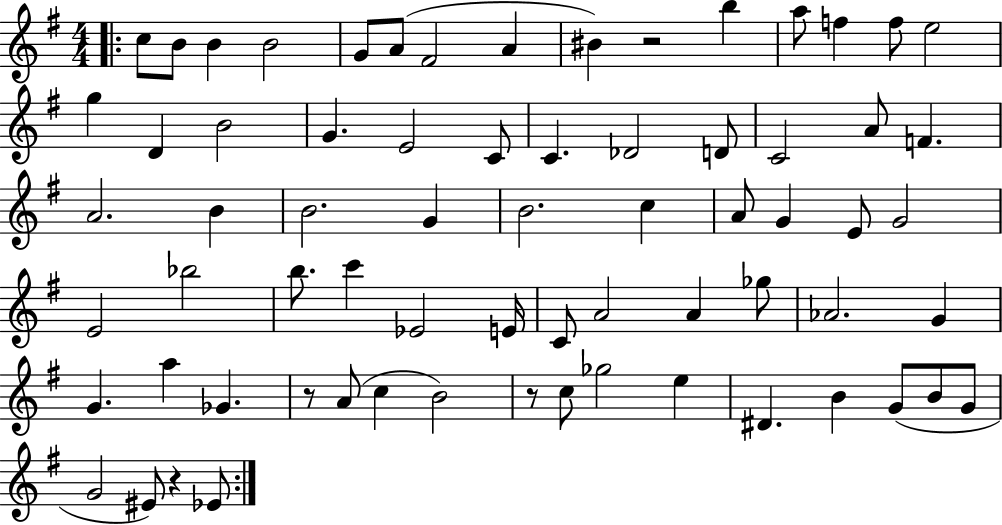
X:1
T:
M:4/4
L:1/8
K:G
|: c B B2 B4 | G (A F4 A2 | ^B2) z4 =b2 | a =f2 =f e4 |
g2 D2 B4 | G3 E4 C | C3 _D4 =D | C4 A =F3 |
A6 B2 | B6 G2 | B6 c2 | A G2 E G4 |
E4 _b4 | b3/2 c'2 _E4 =E/2 | C A4 A2 _g | _A6 G2 |
G3 a2 _G3 | z (A c2 B4) | z c _g4 e2 | ^D3 B2 (G B G |
G4 ^E) z2 _E :|